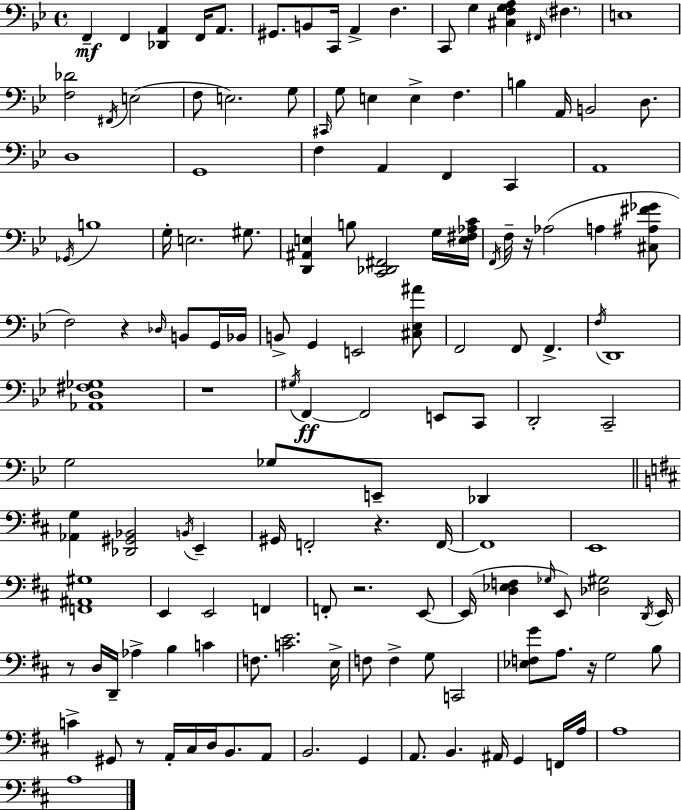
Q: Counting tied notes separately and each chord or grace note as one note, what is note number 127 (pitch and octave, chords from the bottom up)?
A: A2